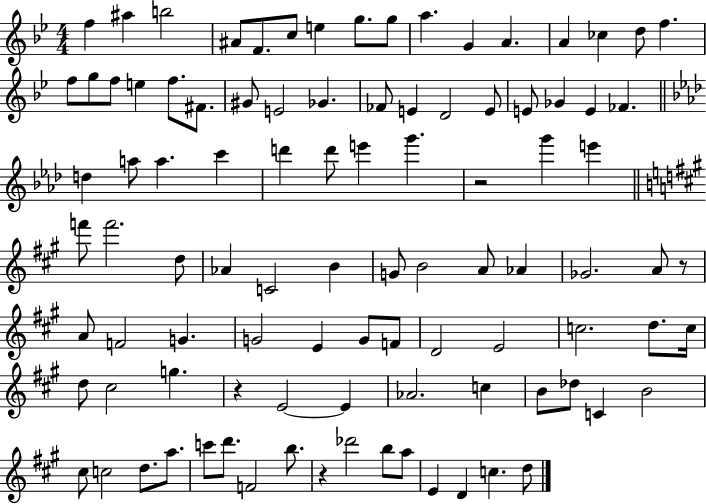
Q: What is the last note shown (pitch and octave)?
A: D5